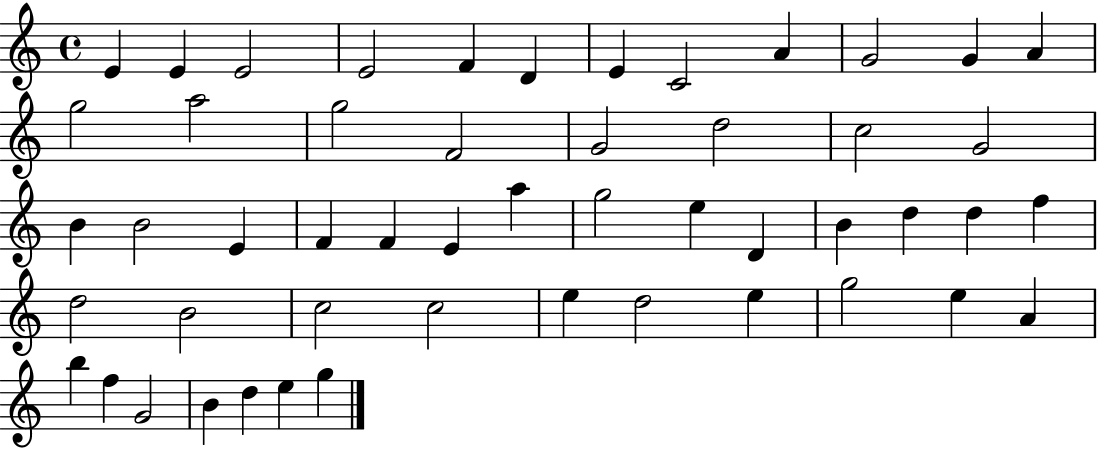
E4/q E4/q E4/h E4/h F4/q D4/q E4/q C4/h A4/q G4/h G4/q A4/q G5/h A5/h G5/h F4/h G4/h D5/h C5/h G4/h B4/q B4/h E4/q F4/q F4/q E4/q A5/q G5/h E5/q D4/q B4/q D5/q D5/q F5/q D5/h B4/h C5/h C5/h E5/q D5/h E5/q G5/h E5/q A4/q B5/q F5/q G4/h B4/q D5/q E5/q G5/q